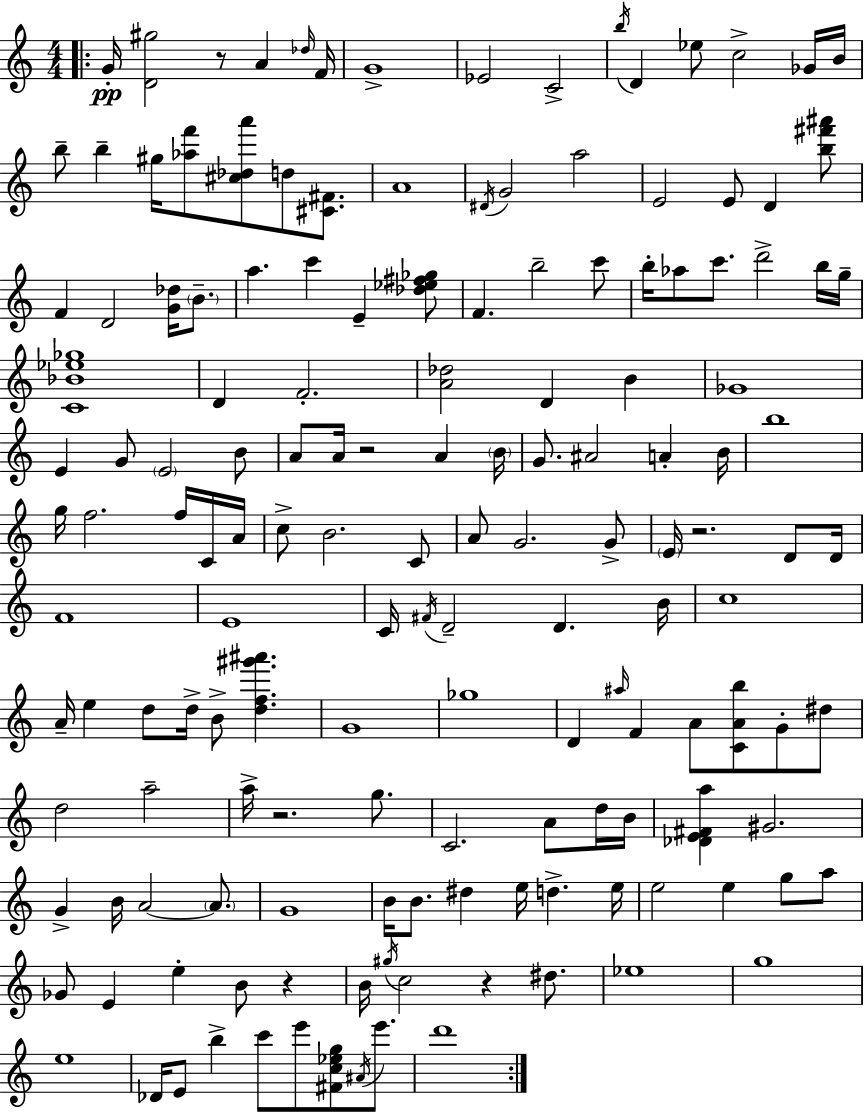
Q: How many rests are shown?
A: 6